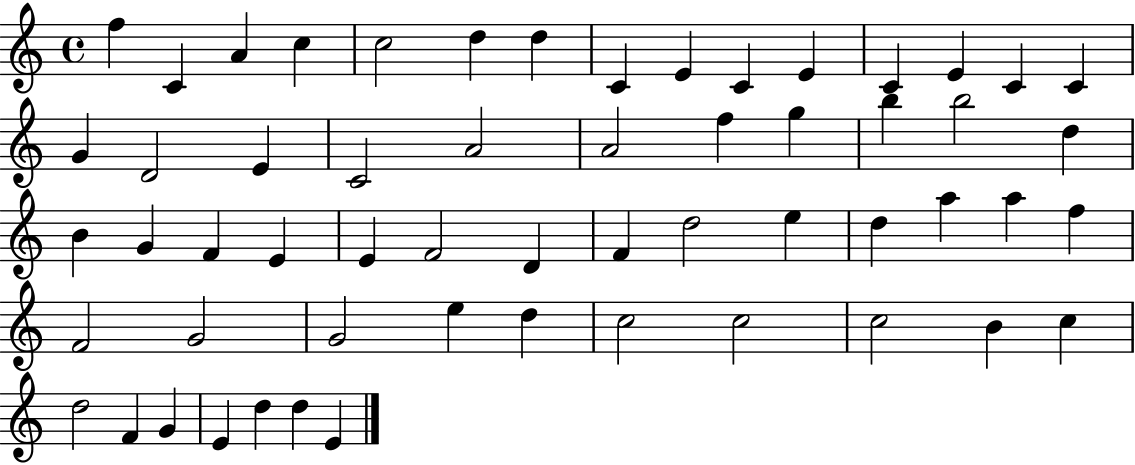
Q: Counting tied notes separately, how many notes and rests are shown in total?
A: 57